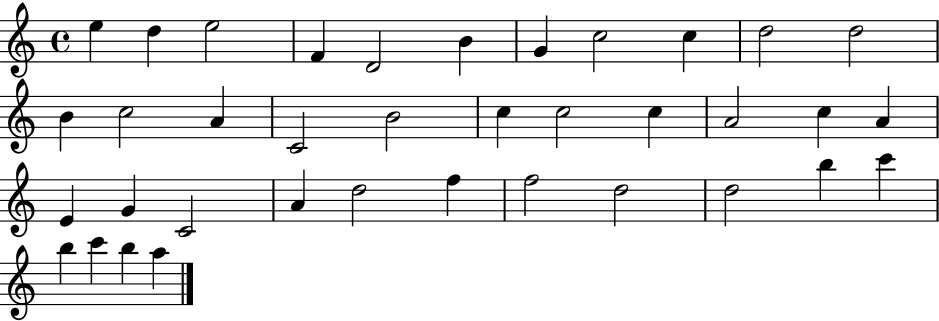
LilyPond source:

{
  \clef treble
  \time 4/4
  \defaultTimeSignature
  \key c \major
  e''4 d''4 e''2 | f'4 d'2 b'4 | g'4 c''2 c''4 | d''2 d''2 | \break b'4 c''2 a'4 | c'2 b'2 | c''4 c''2 c''4 | a'2 c''4 a'4 | \break e'4 g'4 c'2 | a'4 d''2 f''4 | f''2 d''2 | d''2 b''4 c'''4 | \break b''4 c'''4 b''4 a''4 | \bar "|."
}